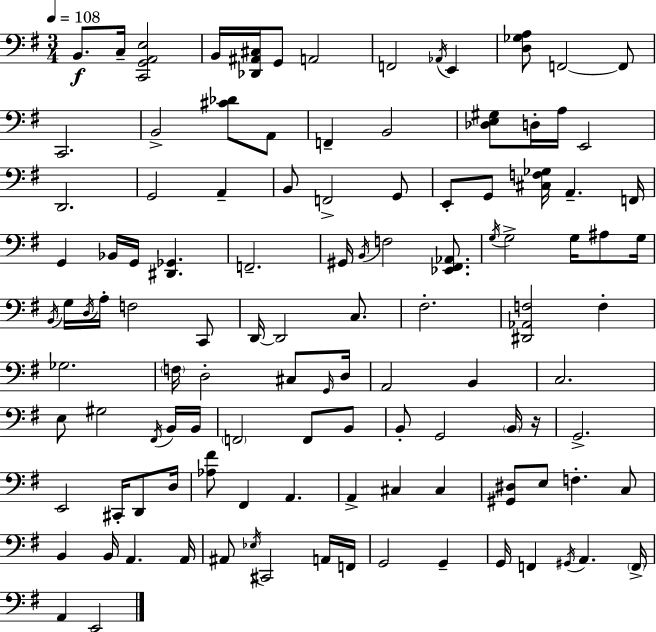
B2/e. C3/s [C2,G2,A2,E3]/h B2/s [Db2,A#2,C#3]/s G2/e A2/h F2/h {Ab2/s} E2/q [D3,Gb3,A3]/e F2/h F2/e C2/h. B2/h [C#4,Db4]/e A2/e F2/q B2/h [Db3,E3,G#3]/e D3/s A3/s E2/h D2/h. G2/h A2/q B2/e F2/h G2/e E2/e G2/e [C#3,F3,Gb3]/s A2/q. F2/s G2/q Bb2/s G2/s [D#2,Gb2]/q. F2/h. G#2/s {B2/s} F3/h [Eb2,F#2,Ab2]/e. {G3/s} G3/h G3/s A#3/e G3/s {B2/s} G3/s {D3/s} A3/s F3/h C2/e D2/s D2/h C3/e. F#3/h. [D#2,Ab2,F3]/h F3/q Gb3/h. F3/s D3/h C#3/e {G2/s} D3/s A2/h B2/q C3/h. E3/e G#3/h {F#2/s} B2/s B2/s F2/h F2/e B2/e B2/e G2/h B2/s R/s G2/h. E2/h C#2/s D2/e D3/s [Ab3,F#4]/e F#2/q A2/q. A2/q C#3/q C#3/q [G#2,D#3]/e E3/e F3/q. C3/e B2/q B2/s A2/q. A2/s A#2/e {Eb3/s} C#2/h A2/s F2/s G2/h G2/q G2/s F2/q {G#2/s} A2/q. F2/s A2/q E2/h